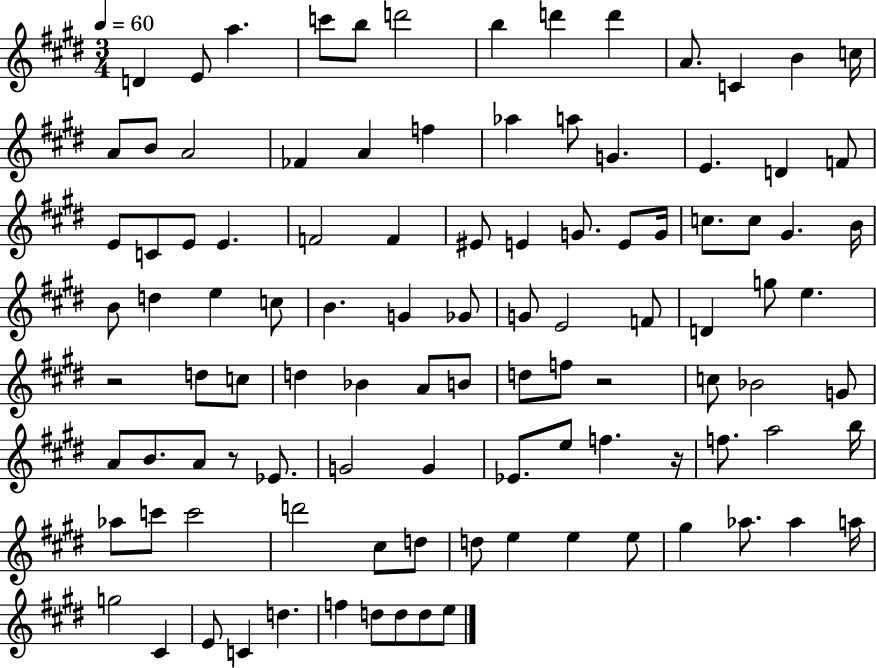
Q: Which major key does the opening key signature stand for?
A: E major